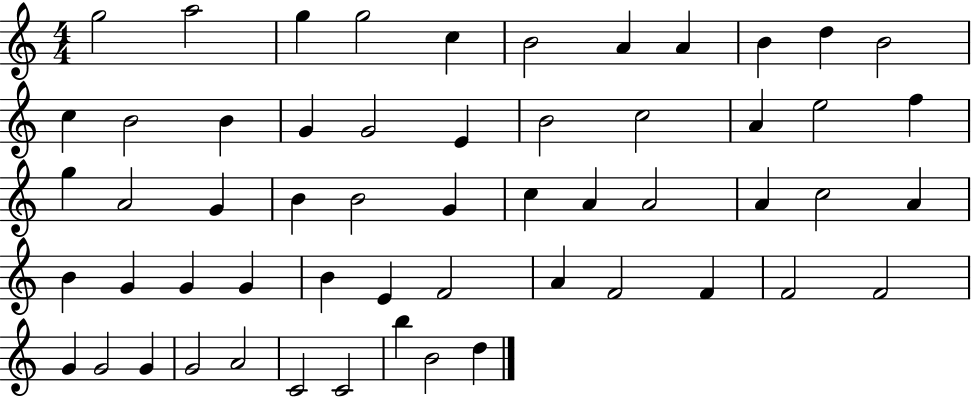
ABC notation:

X:1
T:
M:4/4
L:1/8
K:C
g4 a4 | g2 g4 c2 | B4 A2 A2 | B2 d2 B4 |
c2 B4 B2 | G2 G4 E2 | B4 c4 | A2 e4 f2 |
g2 A4 G2 | B2 B4 G2 | c2 A2 A4 | A2 c4 A2 |
B2 G2 G2 G2 | B2 E2 F4 | A2 F4 F2 | F4 F4 |
G2 G4 G2 | G4 A4 | C4 C4 | b2 B4 d2 |]